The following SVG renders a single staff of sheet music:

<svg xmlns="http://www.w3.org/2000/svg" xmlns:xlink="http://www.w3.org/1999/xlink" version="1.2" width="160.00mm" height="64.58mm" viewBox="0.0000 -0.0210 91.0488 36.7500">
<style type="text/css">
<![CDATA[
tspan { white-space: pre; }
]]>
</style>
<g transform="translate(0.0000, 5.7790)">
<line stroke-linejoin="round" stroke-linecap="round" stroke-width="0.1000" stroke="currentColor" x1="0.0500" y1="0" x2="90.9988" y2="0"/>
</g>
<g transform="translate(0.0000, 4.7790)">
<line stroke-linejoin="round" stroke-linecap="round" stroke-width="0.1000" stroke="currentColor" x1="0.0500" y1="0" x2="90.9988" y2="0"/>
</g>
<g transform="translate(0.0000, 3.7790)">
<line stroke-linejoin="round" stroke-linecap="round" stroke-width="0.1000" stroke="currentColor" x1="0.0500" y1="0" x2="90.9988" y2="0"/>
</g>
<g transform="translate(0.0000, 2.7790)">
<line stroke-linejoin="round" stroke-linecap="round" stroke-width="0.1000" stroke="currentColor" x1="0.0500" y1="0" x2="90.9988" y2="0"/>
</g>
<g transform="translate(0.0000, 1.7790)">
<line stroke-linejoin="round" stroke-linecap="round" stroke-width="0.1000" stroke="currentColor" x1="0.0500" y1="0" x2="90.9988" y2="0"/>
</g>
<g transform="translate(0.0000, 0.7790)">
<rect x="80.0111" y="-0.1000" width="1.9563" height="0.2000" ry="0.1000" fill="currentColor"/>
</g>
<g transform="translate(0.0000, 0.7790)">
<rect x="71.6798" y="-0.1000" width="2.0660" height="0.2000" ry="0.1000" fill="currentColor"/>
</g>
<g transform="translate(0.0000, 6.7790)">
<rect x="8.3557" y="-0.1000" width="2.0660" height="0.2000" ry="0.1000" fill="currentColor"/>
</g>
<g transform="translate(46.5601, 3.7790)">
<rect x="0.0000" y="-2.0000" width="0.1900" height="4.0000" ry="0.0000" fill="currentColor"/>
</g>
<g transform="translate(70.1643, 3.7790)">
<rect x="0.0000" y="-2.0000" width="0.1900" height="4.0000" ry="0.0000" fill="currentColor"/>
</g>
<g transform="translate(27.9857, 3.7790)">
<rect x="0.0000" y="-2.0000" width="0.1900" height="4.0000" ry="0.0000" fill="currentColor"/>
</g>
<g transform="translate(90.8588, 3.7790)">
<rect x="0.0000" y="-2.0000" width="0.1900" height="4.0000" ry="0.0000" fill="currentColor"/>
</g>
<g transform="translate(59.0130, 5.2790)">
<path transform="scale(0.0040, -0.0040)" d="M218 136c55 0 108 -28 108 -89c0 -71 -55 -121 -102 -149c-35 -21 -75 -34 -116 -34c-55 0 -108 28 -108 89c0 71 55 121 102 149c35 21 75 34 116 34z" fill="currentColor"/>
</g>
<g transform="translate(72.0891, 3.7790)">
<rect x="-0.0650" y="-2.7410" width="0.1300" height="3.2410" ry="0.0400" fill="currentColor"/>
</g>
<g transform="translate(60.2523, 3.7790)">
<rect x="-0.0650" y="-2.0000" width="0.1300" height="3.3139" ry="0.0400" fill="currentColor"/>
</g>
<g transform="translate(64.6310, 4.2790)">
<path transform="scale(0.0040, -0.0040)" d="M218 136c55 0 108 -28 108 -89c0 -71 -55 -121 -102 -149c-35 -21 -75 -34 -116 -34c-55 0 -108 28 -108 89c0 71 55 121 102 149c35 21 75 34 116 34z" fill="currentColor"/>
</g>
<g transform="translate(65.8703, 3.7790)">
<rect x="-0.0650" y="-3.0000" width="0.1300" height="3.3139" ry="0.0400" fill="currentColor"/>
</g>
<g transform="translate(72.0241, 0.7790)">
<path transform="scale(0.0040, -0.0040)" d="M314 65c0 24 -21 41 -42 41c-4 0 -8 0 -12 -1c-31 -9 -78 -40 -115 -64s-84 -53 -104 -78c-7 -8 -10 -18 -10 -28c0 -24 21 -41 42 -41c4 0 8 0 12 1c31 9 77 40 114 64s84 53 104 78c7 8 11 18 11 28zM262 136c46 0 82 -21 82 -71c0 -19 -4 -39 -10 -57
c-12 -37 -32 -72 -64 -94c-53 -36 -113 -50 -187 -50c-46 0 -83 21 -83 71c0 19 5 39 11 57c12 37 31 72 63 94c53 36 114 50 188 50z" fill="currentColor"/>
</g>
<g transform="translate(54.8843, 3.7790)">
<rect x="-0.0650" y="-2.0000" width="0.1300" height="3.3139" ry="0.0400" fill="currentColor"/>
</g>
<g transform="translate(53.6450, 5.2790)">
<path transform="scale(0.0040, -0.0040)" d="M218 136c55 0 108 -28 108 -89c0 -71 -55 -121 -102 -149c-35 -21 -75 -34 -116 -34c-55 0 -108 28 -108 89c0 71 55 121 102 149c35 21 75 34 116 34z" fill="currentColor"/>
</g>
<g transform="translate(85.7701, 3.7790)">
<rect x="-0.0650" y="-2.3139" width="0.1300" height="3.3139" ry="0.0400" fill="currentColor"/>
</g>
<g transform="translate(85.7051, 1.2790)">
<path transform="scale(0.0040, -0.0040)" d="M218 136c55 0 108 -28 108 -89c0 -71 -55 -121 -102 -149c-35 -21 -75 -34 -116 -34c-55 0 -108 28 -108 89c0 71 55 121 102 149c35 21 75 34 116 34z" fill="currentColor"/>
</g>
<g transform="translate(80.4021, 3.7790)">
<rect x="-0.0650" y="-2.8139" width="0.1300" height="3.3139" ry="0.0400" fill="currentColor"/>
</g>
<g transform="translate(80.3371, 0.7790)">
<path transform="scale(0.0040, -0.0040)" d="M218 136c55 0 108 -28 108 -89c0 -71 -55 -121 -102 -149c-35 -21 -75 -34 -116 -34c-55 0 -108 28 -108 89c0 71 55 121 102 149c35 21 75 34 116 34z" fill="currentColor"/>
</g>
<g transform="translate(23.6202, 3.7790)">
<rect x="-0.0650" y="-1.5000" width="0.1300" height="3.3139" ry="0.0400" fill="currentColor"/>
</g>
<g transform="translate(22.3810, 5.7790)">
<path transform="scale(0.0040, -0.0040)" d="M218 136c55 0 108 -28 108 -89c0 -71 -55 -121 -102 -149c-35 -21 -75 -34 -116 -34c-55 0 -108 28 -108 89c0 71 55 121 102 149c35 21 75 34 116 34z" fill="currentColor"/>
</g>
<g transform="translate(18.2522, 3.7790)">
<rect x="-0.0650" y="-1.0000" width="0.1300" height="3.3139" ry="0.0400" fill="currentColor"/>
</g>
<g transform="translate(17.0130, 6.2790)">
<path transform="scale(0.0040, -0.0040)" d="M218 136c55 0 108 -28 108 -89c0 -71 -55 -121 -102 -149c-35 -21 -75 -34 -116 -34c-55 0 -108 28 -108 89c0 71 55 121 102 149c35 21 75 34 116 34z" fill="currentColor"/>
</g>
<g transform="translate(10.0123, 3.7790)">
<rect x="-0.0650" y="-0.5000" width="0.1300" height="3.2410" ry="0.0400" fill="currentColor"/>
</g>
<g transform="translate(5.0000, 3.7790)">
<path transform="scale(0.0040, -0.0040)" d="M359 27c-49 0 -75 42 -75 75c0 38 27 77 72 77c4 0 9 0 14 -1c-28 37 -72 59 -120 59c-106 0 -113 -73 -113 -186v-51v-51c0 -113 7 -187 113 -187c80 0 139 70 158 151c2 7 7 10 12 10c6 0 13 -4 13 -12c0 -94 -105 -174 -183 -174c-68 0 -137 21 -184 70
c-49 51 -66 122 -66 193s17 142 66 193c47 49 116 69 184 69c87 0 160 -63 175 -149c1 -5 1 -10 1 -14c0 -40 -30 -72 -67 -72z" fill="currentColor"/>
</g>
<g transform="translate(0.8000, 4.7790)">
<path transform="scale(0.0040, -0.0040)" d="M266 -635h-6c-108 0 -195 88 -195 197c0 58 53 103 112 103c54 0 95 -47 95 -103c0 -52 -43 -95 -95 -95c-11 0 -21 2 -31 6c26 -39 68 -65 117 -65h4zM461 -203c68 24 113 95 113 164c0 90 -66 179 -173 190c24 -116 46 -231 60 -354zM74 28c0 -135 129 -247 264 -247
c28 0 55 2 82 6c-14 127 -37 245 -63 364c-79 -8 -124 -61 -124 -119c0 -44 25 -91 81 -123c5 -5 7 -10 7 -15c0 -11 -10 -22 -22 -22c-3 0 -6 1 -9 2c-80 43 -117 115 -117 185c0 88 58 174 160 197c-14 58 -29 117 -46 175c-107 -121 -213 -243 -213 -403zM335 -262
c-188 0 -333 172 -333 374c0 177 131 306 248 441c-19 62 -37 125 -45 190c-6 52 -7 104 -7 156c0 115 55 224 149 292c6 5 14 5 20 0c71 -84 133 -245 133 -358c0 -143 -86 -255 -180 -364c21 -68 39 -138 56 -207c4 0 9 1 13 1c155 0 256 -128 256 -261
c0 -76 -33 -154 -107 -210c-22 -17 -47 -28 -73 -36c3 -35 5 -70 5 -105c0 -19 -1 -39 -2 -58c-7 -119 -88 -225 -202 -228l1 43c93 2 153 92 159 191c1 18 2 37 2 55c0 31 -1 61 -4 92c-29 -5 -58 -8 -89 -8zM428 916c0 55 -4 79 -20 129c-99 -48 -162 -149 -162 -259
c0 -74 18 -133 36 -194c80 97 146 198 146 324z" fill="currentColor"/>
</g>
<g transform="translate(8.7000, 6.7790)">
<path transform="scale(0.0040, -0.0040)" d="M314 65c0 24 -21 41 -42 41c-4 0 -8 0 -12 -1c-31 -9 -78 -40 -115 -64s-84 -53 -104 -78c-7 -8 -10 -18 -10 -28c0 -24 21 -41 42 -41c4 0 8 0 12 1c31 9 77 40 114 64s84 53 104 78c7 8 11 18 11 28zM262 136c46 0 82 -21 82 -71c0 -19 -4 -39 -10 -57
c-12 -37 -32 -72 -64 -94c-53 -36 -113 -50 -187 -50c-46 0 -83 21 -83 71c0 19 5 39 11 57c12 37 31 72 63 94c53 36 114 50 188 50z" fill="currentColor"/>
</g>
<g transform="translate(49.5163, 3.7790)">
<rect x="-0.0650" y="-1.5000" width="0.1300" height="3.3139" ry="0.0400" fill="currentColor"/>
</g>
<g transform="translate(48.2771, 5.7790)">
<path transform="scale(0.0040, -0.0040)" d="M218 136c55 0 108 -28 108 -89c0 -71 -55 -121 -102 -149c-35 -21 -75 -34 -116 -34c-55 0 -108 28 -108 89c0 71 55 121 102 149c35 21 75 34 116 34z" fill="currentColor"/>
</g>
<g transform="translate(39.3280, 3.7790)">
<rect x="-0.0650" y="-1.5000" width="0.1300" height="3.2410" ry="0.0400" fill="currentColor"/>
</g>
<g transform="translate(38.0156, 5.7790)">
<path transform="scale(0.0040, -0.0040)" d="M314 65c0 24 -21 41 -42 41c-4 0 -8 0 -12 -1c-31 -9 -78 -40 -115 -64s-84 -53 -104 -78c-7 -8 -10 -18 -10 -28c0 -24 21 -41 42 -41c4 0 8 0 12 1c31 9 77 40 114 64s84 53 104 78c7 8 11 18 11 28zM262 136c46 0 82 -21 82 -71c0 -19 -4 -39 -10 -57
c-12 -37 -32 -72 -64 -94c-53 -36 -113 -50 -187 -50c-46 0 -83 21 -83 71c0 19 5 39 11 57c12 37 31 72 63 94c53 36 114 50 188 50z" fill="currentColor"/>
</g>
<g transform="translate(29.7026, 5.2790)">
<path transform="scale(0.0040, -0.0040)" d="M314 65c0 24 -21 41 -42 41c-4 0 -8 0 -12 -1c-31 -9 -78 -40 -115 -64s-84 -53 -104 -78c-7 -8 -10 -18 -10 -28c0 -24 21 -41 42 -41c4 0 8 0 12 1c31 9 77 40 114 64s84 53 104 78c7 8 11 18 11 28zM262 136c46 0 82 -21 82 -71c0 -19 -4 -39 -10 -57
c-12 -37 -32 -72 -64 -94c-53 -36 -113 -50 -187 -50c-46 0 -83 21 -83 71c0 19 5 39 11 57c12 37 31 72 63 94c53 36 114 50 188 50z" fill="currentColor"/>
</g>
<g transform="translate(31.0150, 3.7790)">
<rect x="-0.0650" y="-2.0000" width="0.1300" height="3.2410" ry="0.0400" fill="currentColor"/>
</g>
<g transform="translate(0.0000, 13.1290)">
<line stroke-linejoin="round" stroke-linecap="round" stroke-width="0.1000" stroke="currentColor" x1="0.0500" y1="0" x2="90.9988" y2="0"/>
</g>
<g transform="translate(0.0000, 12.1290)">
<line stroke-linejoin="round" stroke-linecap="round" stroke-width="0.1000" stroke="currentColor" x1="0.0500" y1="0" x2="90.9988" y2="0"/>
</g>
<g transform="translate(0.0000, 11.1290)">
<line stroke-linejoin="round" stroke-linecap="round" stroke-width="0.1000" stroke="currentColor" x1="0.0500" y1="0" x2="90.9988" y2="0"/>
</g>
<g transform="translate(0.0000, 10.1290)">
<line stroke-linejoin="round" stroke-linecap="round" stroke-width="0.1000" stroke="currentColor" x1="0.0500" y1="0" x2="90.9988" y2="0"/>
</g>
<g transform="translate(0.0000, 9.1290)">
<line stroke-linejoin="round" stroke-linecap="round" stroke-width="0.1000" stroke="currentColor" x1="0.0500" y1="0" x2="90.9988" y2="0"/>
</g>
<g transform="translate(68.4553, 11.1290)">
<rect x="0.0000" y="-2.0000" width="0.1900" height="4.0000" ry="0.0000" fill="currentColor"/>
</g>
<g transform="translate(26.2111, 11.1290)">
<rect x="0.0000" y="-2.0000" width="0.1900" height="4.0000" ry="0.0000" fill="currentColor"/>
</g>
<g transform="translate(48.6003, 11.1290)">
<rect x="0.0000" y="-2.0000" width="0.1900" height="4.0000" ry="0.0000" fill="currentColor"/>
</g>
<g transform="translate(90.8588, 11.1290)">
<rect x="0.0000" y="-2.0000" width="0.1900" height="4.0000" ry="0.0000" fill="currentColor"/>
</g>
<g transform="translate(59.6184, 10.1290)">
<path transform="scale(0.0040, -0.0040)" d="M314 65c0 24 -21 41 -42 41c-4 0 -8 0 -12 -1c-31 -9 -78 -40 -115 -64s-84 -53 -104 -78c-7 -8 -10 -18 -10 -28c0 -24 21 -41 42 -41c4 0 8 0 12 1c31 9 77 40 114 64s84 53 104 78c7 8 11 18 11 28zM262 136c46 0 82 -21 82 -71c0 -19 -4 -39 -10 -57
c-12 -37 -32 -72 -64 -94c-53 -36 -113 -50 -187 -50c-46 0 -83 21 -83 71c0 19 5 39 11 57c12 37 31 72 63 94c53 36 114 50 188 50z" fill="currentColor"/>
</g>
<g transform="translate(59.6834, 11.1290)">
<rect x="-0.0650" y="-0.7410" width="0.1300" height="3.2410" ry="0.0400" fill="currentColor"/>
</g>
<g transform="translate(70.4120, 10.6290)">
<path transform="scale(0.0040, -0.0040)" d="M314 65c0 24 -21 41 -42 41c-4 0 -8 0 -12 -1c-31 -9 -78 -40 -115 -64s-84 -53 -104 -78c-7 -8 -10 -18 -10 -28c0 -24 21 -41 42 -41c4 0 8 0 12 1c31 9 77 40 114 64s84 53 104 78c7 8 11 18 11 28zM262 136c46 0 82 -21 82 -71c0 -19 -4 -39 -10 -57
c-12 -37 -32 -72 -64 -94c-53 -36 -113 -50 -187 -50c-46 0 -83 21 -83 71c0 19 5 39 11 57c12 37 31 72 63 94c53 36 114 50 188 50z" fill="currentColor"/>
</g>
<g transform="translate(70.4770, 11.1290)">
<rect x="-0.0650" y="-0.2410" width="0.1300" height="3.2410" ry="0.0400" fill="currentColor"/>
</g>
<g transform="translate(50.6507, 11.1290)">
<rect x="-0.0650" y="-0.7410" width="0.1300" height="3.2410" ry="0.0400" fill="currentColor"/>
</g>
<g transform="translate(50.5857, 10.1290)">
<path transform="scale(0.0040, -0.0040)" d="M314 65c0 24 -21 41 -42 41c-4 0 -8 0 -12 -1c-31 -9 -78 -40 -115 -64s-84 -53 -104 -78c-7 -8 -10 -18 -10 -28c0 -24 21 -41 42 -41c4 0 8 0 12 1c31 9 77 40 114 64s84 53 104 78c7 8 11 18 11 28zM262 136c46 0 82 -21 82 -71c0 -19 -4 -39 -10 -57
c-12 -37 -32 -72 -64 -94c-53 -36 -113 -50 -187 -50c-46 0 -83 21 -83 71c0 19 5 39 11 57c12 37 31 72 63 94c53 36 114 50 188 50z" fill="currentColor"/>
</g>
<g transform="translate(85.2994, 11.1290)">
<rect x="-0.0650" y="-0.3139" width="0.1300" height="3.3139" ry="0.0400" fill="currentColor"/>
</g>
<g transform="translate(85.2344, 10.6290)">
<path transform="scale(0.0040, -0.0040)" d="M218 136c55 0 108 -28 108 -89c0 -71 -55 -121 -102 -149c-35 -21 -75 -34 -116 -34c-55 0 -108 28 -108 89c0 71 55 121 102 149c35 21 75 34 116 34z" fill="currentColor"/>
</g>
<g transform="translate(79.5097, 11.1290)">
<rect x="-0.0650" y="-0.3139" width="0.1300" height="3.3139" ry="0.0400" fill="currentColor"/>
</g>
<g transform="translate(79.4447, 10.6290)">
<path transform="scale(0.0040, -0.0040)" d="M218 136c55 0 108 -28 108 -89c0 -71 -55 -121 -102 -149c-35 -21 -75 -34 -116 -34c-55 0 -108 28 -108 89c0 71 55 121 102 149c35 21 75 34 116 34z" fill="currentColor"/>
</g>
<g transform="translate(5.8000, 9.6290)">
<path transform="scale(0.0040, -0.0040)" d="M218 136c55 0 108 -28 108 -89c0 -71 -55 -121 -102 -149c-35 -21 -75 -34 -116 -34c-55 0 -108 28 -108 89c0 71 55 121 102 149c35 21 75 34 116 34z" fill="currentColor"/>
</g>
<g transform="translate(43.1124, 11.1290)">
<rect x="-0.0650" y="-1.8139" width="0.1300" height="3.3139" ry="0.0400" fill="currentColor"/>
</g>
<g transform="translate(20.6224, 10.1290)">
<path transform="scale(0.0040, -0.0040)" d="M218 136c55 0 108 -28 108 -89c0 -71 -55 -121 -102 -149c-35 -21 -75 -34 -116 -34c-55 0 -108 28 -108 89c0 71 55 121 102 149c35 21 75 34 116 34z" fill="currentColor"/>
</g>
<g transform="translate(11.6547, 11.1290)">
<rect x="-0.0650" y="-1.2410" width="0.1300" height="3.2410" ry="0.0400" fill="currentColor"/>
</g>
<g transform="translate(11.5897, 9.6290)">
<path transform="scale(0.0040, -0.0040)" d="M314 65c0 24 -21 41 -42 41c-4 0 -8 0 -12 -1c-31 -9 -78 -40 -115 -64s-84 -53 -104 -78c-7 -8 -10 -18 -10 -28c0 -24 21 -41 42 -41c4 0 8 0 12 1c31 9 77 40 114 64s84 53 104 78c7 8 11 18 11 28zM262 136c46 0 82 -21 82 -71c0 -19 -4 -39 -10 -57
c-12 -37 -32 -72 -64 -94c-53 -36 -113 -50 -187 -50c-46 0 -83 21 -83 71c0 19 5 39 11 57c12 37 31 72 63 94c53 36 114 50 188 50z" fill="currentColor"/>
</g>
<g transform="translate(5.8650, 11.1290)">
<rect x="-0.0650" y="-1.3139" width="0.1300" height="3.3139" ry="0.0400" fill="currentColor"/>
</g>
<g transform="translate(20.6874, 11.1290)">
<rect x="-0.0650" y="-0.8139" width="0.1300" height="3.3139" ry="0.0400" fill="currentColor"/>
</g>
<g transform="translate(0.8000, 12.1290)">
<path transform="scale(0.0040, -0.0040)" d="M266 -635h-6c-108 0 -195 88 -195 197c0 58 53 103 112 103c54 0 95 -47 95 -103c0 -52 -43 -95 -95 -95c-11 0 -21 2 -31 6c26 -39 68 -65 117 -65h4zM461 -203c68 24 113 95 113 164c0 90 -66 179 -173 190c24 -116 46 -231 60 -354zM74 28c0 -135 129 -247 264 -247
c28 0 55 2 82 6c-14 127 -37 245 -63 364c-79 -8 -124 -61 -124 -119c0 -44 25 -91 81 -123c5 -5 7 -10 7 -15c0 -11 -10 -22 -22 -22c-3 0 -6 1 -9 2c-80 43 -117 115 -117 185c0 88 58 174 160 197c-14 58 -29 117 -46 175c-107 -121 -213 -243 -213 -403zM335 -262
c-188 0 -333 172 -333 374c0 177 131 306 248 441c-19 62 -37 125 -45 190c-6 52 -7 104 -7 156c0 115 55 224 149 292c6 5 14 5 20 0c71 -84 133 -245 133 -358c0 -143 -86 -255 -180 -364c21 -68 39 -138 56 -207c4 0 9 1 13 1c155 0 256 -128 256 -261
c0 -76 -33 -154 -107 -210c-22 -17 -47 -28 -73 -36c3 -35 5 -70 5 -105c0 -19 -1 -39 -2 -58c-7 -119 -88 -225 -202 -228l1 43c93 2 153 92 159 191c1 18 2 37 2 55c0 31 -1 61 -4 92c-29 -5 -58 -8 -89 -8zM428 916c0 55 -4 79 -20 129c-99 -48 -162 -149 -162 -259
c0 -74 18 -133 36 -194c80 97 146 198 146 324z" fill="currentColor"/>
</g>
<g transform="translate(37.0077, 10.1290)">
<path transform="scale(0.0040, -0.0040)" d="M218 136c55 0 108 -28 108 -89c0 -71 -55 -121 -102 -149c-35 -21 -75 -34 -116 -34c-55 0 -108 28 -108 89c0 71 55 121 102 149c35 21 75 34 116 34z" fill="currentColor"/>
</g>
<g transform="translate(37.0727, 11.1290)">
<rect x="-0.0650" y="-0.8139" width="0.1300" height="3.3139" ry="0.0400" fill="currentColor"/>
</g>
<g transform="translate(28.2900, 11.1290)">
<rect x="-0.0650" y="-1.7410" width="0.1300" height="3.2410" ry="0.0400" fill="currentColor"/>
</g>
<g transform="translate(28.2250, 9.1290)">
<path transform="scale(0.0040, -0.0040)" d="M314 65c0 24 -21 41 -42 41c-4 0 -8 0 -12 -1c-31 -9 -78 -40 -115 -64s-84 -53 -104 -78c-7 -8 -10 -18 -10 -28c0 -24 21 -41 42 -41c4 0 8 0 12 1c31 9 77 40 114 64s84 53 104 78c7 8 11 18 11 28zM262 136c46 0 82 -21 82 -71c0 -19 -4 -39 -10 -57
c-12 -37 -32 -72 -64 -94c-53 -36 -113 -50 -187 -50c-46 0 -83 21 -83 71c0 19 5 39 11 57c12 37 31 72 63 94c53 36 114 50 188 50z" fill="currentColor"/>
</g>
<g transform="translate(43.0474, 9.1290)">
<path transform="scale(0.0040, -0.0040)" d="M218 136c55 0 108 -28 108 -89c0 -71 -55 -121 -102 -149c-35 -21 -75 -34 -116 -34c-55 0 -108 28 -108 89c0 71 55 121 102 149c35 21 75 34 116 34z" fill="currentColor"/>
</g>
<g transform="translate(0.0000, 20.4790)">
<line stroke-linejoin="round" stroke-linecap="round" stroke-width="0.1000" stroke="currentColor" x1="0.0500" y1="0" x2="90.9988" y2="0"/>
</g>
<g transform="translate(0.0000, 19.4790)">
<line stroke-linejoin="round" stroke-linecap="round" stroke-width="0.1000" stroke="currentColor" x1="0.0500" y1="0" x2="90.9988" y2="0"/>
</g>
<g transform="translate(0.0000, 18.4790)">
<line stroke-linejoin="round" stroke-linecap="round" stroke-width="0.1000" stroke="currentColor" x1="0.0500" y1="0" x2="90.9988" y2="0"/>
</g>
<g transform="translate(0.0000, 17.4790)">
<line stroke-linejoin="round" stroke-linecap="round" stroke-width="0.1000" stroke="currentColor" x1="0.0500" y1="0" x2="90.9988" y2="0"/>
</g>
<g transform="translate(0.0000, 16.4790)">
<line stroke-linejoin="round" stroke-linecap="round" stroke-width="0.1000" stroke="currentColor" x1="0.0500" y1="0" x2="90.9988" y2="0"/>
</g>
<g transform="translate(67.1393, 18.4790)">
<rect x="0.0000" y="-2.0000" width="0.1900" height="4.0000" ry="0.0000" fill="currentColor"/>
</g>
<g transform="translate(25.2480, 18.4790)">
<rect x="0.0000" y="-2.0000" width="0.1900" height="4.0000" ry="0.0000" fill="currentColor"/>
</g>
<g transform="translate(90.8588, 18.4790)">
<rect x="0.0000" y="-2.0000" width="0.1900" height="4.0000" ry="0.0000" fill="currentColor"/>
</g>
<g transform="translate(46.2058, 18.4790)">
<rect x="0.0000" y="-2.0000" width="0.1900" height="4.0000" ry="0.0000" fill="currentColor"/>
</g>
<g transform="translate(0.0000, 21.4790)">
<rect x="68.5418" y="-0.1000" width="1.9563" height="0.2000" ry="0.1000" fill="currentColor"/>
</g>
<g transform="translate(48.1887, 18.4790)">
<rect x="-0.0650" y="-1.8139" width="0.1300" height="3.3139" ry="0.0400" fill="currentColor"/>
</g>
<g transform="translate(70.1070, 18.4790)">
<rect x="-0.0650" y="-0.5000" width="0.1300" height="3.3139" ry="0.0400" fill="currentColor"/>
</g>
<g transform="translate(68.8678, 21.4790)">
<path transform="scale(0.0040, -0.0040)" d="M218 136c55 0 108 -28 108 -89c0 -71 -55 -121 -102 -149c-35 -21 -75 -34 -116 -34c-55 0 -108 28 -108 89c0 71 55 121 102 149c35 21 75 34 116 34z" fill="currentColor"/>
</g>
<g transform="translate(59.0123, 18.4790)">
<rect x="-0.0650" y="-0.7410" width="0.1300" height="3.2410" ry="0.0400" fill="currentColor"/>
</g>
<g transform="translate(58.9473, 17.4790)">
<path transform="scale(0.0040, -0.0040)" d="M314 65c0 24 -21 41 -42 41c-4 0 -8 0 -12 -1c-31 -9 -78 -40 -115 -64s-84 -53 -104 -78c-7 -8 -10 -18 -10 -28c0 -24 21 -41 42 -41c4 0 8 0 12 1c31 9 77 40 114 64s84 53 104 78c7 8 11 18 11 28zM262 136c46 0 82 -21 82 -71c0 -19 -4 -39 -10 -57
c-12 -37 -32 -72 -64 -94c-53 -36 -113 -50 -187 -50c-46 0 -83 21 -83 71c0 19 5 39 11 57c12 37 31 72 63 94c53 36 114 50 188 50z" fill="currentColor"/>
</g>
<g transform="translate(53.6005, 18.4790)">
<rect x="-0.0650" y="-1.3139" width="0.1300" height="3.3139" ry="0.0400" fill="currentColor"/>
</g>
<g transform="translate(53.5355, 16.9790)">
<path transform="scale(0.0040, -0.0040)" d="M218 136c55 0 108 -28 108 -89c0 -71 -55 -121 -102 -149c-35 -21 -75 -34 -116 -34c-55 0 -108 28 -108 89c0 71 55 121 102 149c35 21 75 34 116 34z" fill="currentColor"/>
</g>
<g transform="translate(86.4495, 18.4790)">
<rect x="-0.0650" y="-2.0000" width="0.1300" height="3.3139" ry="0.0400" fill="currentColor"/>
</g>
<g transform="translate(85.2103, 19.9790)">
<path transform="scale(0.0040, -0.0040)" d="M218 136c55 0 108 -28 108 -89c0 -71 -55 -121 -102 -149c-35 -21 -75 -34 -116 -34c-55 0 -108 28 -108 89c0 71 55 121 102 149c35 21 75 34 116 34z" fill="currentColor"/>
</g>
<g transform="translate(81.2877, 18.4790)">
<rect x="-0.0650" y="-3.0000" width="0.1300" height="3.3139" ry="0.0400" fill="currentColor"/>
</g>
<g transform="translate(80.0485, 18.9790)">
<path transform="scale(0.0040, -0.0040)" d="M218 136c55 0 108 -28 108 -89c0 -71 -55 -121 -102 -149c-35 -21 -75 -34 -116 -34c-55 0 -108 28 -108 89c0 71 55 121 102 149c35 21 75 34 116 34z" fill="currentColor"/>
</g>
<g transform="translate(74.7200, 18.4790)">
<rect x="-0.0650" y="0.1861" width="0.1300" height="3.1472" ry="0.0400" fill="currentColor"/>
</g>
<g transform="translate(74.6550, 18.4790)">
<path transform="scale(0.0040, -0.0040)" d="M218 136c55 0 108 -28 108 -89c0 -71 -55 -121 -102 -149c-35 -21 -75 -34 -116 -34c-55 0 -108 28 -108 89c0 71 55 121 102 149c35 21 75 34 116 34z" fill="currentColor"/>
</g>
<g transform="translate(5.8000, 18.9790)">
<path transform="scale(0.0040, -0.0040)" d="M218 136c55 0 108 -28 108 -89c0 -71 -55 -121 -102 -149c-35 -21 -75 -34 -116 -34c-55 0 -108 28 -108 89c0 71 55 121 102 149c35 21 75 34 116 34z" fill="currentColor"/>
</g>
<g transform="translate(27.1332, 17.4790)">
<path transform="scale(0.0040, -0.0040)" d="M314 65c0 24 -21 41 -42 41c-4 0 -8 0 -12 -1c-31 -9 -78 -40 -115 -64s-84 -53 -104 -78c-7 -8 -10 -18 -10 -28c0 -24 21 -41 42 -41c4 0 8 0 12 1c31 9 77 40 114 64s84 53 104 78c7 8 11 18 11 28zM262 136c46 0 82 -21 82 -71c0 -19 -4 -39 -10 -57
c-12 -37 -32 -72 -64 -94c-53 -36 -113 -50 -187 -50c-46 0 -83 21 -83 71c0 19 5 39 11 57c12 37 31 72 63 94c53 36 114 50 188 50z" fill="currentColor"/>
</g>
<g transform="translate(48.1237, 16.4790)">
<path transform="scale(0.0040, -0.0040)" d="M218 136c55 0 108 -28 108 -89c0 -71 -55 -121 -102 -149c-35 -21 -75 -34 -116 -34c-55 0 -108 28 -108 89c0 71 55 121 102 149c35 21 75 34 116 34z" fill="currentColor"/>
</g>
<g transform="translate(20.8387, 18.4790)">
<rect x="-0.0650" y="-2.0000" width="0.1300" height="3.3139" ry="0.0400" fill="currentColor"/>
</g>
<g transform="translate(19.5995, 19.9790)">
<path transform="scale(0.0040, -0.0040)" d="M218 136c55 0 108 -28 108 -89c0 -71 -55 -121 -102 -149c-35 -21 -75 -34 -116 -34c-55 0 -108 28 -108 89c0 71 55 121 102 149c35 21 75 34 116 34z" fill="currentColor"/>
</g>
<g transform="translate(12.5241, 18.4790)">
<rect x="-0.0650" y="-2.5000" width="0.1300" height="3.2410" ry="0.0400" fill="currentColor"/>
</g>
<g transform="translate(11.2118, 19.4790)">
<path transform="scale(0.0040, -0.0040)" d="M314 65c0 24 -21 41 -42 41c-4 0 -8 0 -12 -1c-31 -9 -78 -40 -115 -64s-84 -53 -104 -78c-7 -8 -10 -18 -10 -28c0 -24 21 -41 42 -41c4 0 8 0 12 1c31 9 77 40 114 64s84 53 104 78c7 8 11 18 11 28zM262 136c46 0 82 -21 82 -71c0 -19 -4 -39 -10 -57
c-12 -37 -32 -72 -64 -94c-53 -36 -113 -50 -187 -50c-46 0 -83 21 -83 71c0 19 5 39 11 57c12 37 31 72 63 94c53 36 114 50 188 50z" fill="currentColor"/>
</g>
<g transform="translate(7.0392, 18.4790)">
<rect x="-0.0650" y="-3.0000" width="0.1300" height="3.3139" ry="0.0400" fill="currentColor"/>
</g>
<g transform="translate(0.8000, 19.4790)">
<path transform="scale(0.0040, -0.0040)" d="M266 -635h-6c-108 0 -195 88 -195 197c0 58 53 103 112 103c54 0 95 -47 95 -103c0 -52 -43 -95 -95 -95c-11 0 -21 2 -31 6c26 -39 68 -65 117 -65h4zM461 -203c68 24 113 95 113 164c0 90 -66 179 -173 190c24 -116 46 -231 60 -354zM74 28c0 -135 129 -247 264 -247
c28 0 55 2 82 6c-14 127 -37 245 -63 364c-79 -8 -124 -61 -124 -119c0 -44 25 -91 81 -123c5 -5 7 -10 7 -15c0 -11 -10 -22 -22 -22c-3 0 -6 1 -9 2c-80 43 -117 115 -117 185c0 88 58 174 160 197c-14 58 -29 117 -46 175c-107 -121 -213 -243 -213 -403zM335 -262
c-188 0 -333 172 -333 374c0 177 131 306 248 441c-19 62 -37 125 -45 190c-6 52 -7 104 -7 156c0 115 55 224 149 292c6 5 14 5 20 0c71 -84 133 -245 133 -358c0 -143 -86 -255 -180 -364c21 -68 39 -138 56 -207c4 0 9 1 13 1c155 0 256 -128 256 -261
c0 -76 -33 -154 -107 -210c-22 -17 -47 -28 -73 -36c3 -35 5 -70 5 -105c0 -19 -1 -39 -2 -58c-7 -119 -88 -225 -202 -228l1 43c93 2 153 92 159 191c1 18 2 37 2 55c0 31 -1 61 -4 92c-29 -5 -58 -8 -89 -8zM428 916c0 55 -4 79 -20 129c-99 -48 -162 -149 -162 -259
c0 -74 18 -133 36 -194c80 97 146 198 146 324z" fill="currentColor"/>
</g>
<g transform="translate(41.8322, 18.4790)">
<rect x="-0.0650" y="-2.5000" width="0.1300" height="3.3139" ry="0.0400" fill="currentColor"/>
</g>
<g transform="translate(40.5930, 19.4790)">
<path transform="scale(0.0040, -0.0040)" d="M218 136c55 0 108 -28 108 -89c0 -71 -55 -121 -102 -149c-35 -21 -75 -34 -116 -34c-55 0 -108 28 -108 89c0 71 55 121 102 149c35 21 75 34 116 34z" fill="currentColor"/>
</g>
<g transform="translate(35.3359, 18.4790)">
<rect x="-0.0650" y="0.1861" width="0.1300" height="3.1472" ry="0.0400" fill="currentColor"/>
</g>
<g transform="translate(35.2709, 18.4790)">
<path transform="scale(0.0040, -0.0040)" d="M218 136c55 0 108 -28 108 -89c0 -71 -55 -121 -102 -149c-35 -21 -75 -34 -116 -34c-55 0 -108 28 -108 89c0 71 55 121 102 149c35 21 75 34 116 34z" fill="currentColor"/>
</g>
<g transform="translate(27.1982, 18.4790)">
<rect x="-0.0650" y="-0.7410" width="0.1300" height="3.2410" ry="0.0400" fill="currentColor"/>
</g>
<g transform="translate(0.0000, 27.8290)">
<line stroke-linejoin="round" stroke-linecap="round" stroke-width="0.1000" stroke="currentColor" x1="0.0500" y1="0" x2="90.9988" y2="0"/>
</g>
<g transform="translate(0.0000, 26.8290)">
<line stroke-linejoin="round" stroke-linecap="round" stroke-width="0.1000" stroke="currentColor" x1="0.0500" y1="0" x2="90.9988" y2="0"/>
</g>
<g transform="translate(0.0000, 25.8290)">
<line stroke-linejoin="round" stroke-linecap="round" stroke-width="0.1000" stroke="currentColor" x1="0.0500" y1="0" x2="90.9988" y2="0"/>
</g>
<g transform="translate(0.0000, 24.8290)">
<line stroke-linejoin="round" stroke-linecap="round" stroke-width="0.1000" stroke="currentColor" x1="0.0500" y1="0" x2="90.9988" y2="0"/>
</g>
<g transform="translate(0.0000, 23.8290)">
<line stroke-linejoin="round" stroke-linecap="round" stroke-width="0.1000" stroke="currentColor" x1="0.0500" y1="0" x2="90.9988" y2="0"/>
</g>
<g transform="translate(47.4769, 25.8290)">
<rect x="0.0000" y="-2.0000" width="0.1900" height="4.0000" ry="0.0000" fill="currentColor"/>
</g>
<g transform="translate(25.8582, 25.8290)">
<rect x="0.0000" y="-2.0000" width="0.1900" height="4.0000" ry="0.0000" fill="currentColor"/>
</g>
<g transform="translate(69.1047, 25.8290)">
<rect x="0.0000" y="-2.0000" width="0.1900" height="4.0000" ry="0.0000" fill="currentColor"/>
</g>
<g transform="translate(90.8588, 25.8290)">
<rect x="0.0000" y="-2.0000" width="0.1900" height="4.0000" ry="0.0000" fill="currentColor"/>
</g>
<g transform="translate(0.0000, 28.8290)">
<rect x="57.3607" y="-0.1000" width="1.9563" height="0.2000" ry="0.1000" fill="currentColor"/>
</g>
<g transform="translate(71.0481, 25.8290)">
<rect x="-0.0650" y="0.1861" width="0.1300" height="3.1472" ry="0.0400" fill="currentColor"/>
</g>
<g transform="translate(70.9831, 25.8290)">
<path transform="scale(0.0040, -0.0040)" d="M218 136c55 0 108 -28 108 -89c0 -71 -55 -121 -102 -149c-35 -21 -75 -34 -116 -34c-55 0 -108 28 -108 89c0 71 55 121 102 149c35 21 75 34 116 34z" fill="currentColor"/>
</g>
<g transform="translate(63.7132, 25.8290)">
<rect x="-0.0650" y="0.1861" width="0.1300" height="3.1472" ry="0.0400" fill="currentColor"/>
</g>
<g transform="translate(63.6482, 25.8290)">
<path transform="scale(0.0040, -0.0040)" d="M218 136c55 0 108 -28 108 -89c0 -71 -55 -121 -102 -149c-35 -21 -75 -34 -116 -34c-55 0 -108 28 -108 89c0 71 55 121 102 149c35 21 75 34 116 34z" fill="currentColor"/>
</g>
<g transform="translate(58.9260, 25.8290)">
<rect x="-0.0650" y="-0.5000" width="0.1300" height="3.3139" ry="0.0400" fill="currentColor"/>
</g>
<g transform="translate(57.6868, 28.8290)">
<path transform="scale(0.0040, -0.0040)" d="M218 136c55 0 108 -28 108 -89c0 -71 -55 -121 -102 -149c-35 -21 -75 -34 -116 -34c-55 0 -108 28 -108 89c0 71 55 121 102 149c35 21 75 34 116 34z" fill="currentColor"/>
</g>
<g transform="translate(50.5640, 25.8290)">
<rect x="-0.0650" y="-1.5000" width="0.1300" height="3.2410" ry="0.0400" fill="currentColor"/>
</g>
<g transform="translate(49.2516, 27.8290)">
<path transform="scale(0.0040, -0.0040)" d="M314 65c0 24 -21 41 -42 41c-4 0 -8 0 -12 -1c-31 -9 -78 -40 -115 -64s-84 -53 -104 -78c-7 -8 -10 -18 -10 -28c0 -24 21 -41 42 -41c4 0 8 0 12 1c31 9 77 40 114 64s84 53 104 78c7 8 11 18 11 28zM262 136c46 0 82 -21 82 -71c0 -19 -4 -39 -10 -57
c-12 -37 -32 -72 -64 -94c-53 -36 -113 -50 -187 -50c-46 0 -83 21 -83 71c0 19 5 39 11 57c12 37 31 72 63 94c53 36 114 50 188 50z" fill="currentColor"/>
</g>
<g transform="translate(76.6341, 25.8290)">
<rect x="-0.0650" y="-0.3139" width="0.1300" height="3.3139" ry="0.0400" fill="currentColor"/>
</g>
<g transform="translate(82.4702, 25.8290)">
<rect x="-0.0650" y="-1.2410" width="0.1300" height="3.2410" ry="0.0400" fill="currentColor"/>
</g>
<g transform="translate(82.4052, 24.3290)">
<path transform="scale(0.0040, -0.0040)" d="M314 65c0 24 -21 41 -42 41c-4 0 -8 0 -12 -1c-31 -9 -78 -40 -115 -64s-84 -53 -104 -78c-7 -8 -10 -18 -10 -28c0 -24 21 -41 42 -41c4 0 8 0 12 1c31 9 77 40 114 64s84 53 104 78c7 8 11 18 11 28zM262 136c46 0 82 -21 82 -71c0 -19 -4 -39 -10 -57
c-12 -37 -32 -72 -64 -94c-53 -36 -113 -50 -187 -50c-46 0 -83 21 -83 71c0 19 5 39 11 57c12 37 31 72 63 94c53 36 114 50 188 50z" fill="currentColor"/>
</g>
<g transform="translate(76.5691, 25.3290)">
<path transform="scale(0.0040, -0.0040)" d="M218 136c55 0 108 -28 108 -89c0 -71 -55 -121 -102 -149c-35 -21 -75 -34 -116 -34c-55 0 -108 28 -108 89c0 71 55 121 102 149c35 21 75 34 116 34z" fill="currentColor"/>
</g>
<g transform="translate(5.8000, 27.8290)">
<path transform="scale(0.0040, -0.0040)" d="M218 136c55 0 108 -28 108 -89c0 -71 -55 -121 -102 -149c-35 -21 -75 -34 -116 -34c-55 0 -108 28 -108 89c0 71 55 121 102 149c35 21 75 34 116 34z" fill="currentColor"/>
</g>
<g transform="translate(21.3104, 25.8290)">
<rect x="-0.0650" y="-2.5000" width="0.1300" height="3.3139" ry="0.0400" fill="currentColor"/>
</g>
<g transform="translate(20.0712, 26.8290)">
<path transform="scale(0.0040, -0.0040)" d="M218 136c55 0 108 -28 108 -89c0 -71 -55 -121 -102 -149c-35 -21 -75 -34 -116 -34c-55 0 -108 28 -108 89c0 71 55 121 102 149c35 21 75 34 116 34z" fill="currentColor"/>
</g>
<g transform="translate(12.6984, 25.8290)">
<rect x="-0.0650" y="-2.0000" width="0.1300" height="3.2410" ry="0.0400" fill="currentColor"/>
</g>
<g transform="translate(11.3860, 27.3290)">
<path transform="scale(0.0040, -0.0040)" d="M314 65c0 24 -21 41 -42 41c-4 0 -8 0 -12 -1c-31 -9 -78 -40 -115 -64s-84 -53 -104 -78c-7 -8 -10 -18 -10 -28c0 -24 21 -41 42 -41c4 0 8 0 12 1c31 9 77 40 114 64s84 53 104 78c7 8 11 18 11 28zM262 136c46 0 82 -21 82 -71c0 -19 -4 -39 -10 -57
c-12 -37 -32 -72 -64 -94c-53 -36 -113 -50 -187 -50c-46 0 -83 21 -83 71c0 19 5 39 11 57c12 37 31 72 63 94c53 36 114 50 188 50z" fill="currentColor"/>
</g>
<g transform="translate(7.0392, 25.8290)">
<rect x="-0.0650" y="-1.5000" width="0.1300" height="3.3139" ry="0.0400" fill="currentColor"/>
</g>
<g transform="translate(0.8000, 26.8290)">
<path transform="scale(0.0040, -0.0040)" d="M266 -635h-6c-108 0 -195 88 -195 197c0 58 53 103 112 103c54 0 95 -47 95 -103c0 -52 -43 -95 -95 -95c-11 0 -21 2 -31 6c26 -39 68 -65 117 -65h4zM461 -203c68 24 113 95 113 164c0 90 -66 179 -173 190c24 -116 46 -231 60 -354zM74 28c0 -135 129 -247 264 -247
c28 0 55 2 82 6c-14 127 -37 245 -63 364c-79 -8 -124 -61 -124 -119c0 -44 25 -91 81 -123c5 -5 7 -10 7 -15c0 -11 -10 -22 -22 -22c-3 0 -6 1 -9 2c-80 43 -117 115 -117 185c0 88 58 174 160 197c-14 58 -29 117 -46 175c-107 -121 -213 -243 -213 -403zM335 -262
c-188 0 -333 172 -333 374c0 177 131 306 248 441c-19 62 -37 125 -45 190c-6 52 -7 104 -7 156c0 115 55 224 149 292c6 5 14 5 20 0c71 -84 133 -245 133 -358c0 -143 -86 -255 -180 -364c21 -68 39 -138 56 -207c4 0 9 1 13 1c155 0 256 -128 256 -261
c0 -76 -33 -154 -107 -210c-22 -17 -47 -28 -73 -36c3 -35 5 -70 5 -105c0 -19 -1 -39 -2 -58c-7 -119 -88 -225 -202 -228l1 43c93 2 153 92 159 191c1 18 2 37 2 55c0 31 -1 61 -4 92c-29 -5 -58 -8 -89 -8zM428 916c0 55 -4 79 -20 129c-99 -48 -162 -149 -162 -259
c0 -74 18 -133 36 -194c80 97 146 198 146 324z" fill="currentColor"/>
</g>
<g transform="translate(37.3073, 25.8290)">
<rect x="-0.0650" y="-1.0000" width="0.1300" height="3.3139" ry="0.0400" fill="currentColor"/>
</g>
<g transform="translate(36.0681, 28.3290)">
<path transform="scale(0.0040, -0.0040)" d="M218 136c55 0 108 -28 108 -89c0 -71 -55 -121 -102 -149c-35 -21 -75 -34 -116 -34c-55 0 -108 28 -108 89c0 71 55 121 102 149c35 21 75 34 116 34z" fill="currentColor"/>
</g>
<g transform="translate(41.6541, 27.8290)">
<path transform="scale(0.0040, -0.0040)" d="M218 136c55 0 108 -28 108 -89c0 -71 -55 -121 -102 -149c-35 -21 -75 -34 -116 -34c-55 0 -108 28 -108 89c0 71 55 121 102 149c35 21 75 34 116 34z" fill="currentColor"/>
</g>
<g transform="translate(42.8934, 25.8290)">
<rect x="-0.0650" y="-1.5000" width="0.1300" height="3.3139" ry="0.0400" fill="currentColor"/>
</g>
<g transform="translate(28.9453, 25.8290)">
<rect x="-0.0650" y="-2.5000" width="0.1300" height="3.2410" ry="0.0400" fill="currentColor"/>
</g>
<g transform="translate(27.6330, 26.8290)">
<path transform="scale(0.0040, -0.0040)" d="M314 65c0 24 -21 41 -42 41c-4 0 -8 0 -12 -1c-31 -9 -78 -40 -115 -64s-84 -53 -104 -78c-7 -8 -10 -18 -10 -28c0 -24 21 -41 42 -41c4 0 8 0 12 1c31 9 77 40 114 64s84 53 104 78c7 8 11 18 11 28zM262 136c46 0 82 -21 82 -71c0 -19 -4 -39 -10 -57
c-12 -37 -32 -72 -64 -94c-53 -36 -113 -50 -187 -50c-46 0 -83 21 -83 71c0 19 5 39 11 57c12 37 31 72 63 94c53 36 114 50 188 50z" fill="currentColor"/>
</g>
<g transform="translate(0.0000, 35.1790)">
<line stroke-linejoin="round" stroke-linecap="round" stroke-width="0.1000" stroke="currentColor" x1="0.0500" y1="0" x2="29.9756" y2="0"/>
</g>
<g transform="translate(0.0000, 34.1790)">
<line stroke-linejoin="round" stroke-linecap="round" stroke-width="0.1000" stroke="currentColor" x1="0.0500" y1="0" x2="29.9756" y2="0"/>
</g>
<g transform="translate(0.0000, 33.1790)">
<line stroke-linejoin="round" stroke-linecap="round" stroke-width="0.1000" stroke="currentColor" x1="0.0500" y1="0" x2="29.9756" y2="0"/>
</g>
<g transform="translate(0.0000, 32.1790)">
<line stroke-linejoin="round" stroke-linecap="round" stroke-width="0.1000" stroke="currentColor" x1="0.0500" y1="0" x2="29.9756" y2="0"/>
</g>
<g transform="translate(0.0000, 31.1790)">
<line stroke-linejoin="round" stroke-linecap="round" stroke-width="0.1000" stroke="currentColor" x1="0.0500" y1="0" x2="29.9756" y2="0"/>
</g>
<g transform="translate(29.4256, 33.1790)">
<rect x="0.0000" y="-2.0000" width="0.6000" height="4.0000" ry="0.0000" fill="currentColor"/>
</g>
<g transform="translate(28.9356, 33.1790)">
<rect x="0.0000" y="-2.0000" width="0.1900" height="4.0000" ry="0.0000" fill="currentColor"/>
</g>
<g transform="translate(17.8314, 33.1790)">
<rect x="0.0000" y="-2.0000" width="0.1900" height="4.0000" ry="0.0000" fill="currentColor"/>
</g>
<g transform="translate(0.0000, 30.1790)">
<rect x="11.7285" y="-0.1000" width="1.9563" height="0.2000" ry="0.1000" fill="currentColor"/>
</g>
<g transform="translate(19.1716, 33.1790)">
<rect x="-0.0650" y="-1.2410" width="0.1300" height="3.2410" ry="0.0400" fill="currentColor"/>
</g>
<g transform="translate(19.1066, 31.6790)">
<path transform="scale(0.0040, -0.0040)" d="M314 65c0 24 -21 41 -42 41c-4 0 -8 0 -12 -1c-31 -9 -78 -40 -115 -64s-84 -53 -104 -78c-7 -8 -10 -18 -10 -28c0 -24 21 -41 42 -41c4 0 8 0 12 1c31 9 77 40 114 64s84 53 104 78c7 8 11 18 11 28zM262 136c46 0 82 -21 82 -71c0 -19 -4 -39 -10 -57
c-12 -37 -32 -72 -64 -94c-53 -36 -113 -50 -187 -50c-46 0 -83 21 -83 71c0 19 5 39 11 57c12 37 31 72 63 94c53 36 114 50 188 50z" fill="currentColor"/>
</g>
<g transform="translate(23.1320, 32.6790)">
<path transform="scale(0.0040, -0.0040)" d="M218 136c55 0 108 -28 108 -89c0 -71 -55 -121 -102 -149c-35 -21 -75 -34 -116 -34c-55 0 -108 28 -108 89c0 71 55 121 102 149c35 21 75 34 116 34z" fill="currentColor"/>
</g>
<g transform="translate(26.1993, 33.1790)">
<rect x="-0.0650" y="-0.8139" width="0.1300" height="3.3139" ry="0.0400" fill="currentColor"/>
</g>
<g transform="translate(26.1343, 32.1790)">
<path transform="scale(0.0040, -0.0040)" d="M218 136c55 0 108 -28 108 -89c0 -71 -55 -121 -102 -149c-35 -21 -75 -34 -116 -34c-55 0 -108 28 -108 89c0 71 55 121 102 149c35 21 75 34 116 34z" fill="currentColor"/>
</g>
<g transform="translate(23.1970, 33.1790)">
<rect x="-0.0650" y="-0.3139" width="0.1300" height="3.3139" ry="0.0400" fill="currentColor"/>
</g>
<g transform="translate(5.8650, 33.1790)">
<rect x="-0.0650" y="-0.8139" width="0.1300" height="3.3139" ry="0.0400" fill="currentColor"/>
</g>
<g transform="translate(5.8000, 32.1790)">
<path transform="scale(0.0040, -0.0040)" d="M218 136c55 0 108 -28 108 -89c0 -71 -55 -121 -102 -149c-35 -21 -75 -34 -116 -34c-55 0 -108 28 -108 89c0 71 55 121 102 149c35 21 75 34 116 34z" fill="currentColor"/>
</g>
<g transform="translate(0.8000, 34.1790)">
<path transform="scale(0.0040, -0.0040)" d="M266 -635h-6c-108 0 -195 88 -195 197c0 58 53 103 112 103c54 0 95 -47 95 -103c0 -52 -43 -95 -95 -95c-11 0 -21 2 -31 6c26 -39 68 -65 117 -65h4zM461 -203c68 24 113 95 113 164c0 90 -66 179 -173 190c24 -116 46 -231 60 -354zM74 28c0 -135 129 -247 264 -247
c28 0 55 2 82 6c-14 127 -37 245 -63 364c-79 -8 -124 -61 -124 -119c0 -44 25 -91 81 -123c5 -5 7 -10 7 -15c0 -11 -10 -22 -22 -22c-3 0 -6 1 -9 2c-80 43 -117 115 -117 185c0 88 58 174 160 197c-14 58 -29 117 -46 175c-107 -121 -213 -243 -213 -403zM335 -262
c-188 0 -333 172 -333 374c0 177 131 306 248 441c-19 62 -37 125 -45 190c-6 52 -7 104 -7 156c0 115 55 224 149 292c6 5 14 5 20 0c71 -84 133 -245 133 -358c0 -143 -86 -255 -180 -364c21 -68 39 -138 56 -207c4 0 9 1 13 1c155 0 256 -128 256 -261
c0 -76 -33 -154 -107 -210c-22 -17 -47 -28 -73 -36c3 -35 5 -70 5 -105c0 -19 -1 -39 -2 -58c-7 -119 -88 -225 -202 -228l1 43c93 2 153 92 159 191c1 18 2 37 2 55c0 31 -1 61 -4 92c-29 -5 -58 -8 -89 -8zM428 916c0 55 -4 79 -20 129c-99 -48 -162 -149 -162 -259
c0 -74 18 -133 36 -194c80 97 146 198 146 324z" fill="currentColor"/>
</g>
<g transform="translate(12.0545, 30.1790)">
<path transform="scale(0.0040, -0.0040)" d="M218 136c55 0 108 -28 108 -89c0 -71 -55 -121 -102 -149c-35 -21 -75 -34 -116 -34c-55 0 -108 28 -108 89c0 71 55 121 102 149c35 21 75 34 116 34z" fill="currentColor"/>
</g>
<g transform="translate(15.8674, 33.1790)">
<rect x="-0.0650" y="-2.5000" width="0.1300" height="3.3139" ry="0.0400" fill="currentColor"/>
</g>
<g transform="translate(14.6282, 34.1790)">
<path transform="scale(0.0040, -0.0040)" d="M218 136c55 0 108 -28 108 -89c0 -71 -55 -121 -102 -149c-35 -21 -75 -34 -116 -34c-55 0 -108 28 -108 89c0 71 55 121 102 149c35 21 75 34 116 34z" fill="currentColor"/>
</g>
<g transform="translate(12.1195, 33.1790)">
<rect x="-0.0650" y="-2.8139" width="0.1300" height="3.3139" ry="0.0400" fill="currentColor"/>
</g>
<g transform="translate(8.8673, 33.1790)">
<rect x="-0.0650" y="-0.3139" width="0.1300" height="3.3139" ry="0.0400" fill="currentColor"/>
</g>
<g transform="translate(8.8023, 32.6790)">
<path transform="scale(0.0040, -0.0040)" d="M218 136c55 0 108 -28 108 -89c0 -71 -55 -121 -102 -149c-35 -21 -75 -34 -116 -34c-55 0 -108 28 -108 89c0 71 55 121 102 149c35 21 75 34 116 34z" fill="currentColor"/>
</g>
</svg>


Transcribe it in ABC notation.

X:1
T:
M:C
L:1/8
K:C
C4 D2 E2 | F4 E4 | E2 F2 F2 A2 | a4 a2 g2 |
e2 e4 d2 | f4 d2 f2 | d4 d4 | c4 c2 c2 |
A2 G4 F2 | d4 B2 G2 | f2 e2 d4 | C2 B2 A2 F2 |
E2 F4 G2 | G4 D2 E2 | E4 C2 B2 | B2 c2 e4 |
d2 c2 a2 G2 | e4 c2 d2 |]